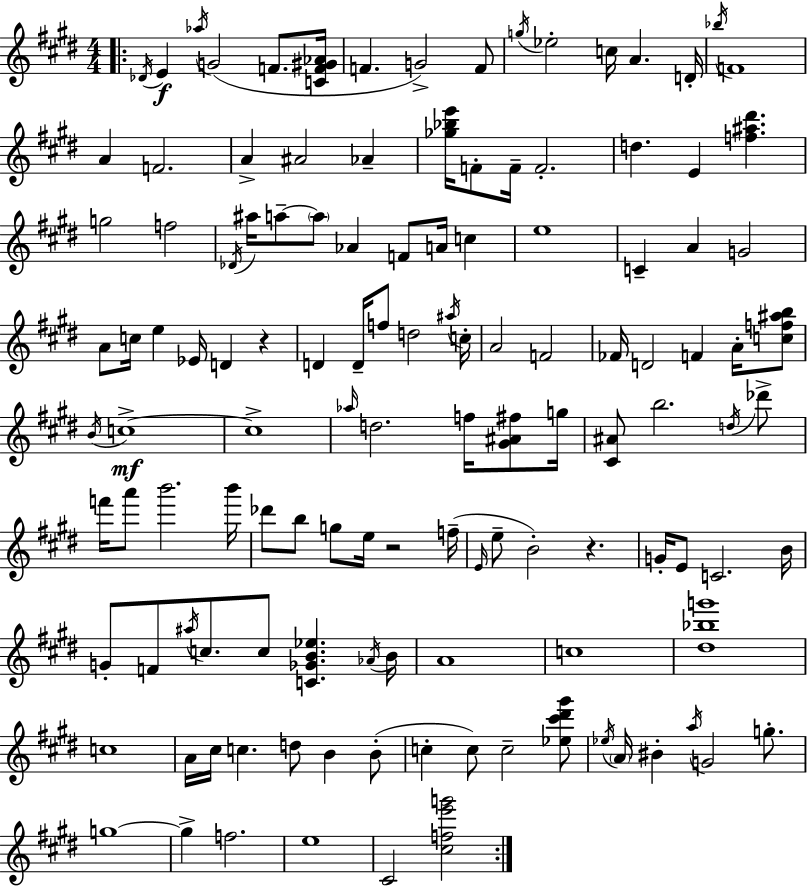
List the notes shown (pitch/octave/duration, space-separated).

{Db4/s} E4/q {Ab5/s} G4/h F4/e. [C4,F4,G#4,Ab4]/s F4/q. G4/h F4/e {G5/s} Eb5/h C5/s A4/q. D4/s {Bb5/s} F4/w A4/q F4/h. A4/q A#4/h Ab4/q [Gb5,Bb5,E6]/s F4/e F4/s F4/h. D5/q. E4/q [F5,A#5,D#6]/q. G5/h F5/h {Db4/s} A#5/s A5/e A5/e Ab4/q F4/e A4/s C5/q E5/w C4/q A4/q G4/h A4/e C5/s E5/q Eb4/s D4/q R/q D4/q D4/s F5/e D5/h {A#5/s} C5/s A4/h F4/h Fb4/s D4/h F4/q A4/s [C5,F5,A#5,B5]/e {B4/s} C5/w C5/w {Ab5/s} D5/h. F5/s [G#4,A#4,F#5]/e G5/s [C#4,A#4]/e B5/h. {D5/s} Db6/e F6/s A6/e B6/h. B6/s Db6/e B5/e G5/e E5/s R/h F5/s {E4/s} E5/e B4/h R/q. G4/s E4/e C4/h. B4/s G4/e F4/e {A#5/s} C5/e. C5/e [C4,Gb4,B4,Eb5]/q. {Ab4/s} B4/s A4/w C5/w [D#5,Bb5,G6]/w C5/w A4/s C#5/s C5/q. D5/e B4/q B4/e C5/q C5/e C5/h [Eb5,C#6,D#6,G#6]/e {Eb5/s} A4/s B#4/q {A5/s} G4/h G5/e. G5/w G5/q F5/h. E5/w C#4/h [C#5,F5,E6,G6]/h